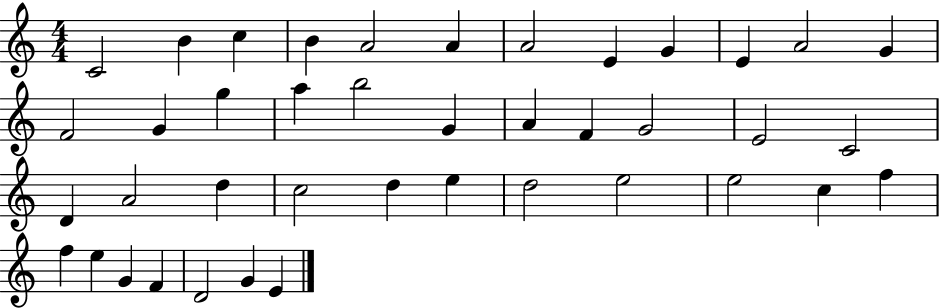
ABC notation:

X:1
T:
M:4/4
L:1/8
K:C
C4 B2 c2 | B2 A4 A2 | A4 E2 G2 | E2 A4 G2 |
F4 G2 g2 | a2 b4 G2 | A2 F2 G4 | E4 C4 |
D2 A4 d2 | c4 d2 e2 | d4 e4 | e4 c2 f2 |
f2 e2 G2 F2 | D4 G2 E2 |]